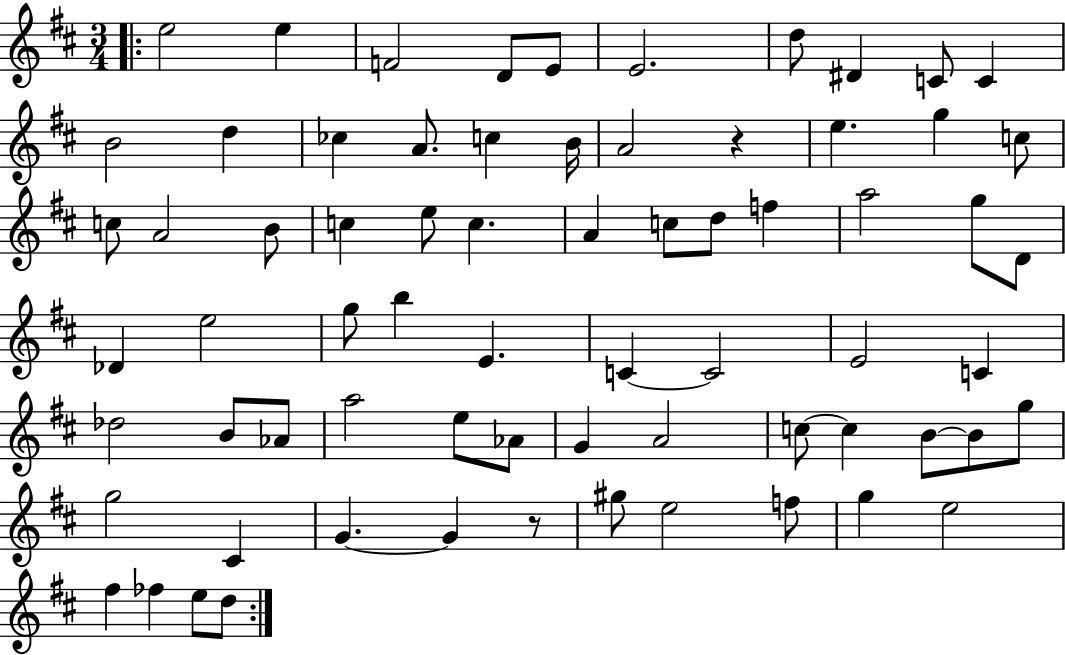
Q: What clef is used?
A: treble